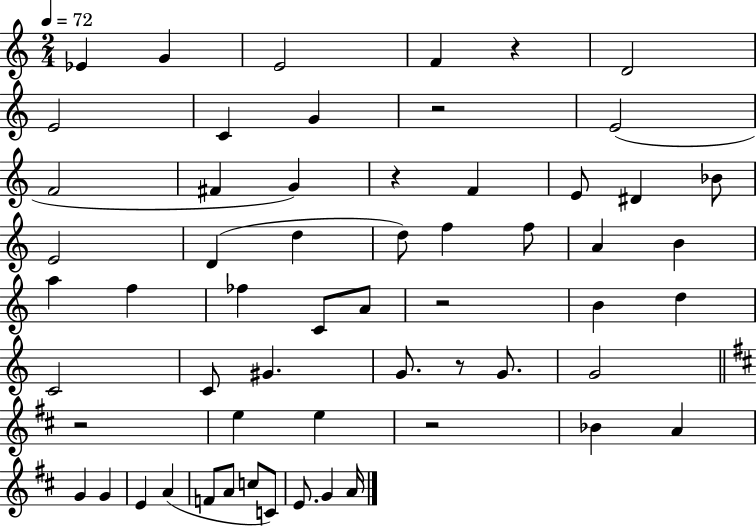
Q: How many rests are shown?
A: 7